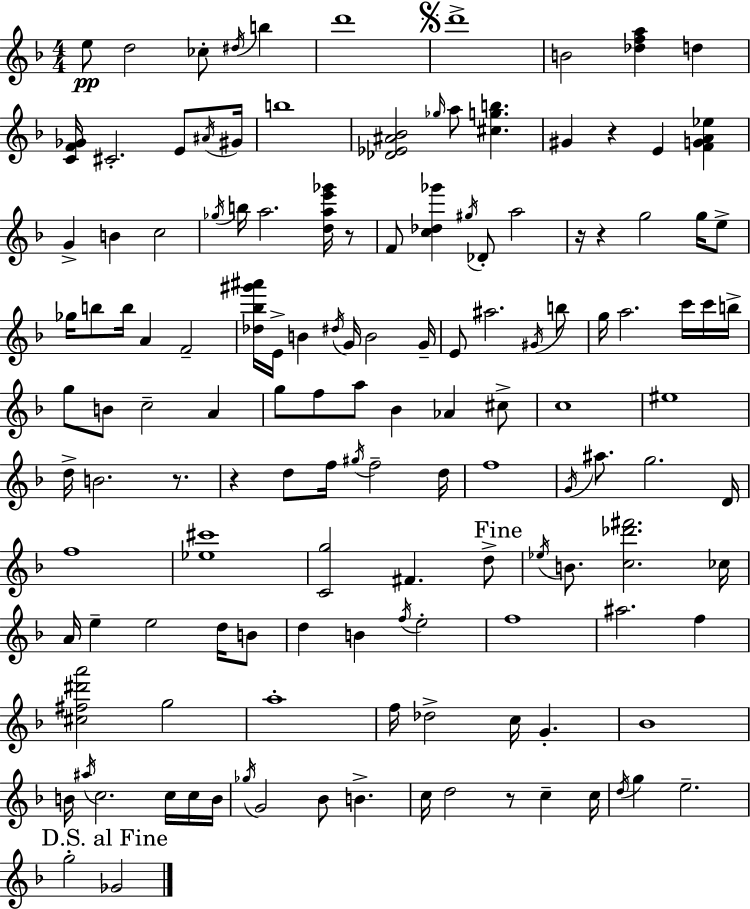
E5/e D5/h Cb5/e {D#5/s} B5/q D6/w D6/w B4/h [Db5,F5,A5]/q D5/q [C4,F4,Gb4]/s C#4/h. E4/e {A#4/s} G#4/s B5/w [Db4,Eb4,A#4,Bb4]/h {Gb5/s} A5/e [C#5,G5,B5]/q. G#4/q R/q E4/q [F4,G4,A4,Eb5]/q G4/q B4/q C5/h {Gb5/s} B5/s A5/h. [D5,A5,E6,Gb6]/s R/e F4/e [C5,Db5,Gb6]/q {G#5/s} Db4/e A5/h R/s R/q G5/h G5/s E5/e Gb5/s B5/e B5/s A4/q F4/h [Db5,Bb5,G#6,A#6]/s E4/s B4/q {D#5/s} G4/s B4/h G4/s E4/e A#5/h. {G#4/s} B5/e G5/s A5/h. C6/s C6/s B5/s G5/e B4/e C5/h A4/q G5/e F5/e A5/e Bb4/q Ab4/q C#5/e C5/w E#5/w D5/s B4/h. R/e. R/q D5/e F5/s {G#5/s} F5/h D5/s F5/w {G4/s} A#5/e. G5/h. D4/s F5/w [Eb5,C#6]/w [C4,G5]/h F#4/q. D5/e {Eb5/s} B4/e. [C5,Db6,F#6]/h. Cb5/s A4/s E5/q E5/h D5/s B4/e D5/q B4/q {F5/s} E5/h F5/w A#5/h. F5/q [C#5,F#5,D#6,A6]/h G5/h A5/w F5/s Db5/h C5/s G4/q. Bb4/w B4/s {A#5/s} C5/h. C5/s C5/s B4/s {Gb5/s} G4/h Bb4/e B4/q. C5/s D5/h R/e C5/q C5/s {D5/s} G5/q E5/h. G5/h Gb4/h